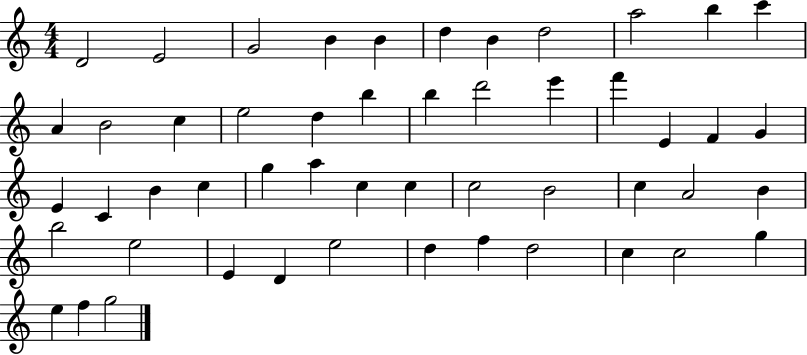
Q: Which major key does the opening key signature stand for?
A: C major